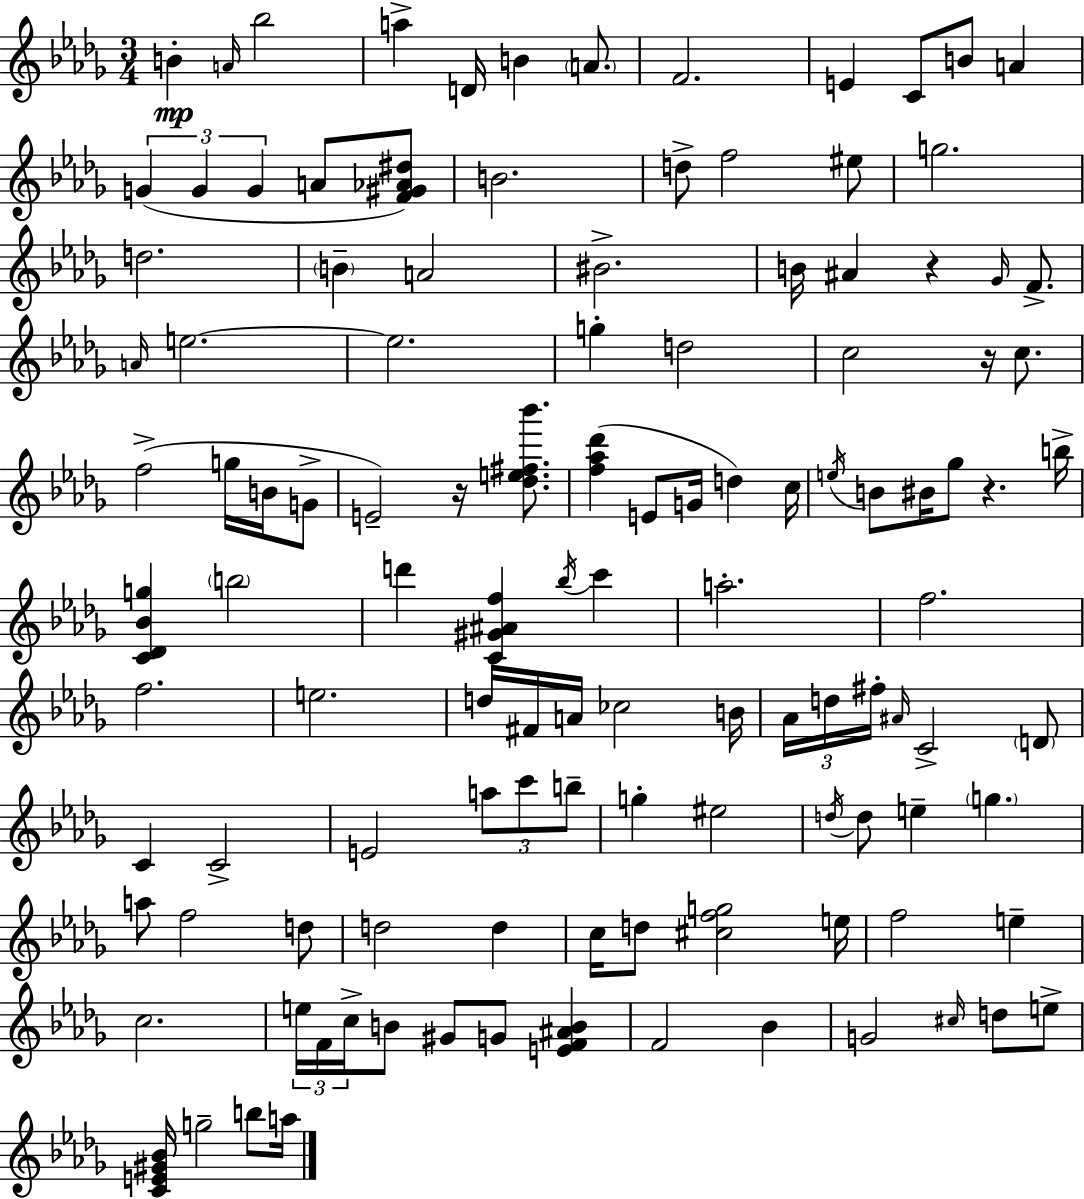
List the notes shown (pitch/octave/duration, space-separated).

B4/q {A4/s} Bb5/h A5/q D4/s B4/q A4/e. F4/h. E4/q C4/e B4/e A4/q 3(G4/q G4/q G4/q) A4/e [F4,G#4,Ab4,D#5]/e B4/h. D5/e F5/h E#5/e G5/h. D5/h. B4/q A4/h B#4/h. B4/s A#4/q R/q {Gb4/s} F4/e. {A4/s} E5/h. E5/h. G5/q D5/h C5/h R/s C5/e. F5/h G5/s B4/s G4/e E4/h R/s [Db5,E5,F#5,Bb6]/e. [F5,Ab5,Db6]/q E4/e G4/s D5/q C5/s {E5/s} B4/e B#4/s Gb5/e R/q. B5/s [C4,Db4,Bb4,G5]/q B5/h D6/q [C4,G#4,A#4,F5]/q {Bb5/s} C6/q A5/h. F5/h. F5/h. E5/h. D5/s F#4/s A4/s Cb5/h B4/s 3(Ab4/s D5/s F#5/s) {A#4/s} C4/h D4/e C4/q C4/h E4/h 3(A5/e C6/e B5/e) G5/q E#5/h {D5/s} D5/e E5/q G5/q. A5/e F5/h D5/e D5/h D5/q C5/s D5/e [C#5,F5,G5]/h E5/s F5/h E5/q C5/h. 3(E5/s F4/s C5/s) B4/e G#4/e G4/e [E4,F4,A#4,B4]/q F4/h Bb4/q G4/h {C#5/s} D5/e E5/e [C4,E4,G#4,Bb4]/s G5/h B5/e A5/s